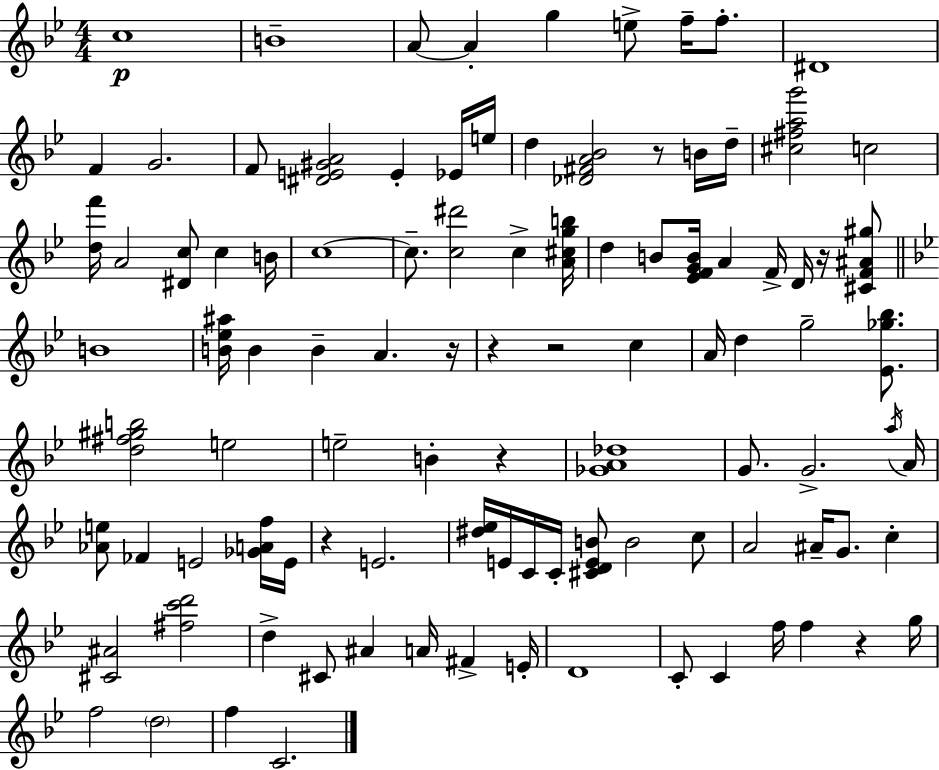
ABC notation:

X:1
T:
M:4/4
L:1/8
K:Gm
!p!c8 | !tenuto!=B8 | A- .A2 g2 !accent!=e !tenuto!f/2 .f3/2 | ^D8 |
F2 G6 | F [^D=E^GA]4 .=E2 _E/2 =e/2 | d2 [_D^FAB]4 z =B/2 !tenuto!=d/2 | [^c^fag']4 =c4 |
[df']/2 A4 [^Dc] c2 =B/2 | c8- | !tenuto!c3/2 [c^d']4 !accent!c2 [A^cg=b]/2 | d2 =B [EFG=B]/2 A2 !accent!F/2 D/2 z/2 [^CF^A^g] ||
K:Gm
=B8 | [=Be^a]/2 =B2 !tenuto!=B2 =A3 z/2 | z2 z4 c2 | A/2 d2 !tenuto!g4 [E_gb]3/2 |
[d^f^g=b]4 =e4 | !tenuto!=e4 .=B2 z2 | [_GA_d]8 | G3/2 !accent!G6 {/a/2} A/2 |
[_A=e] _F2 =E4 [_G=A=f]/2 =E/2 | z2 =E6 | [^de]/2 =E/2 C/2 .C/2 [^C=D=E=B] =B4 =c | A4 !tenuto!^A/2 G3/2 .c2 |
[^C^A]4 [^f=c'd']4 | !accent!d2 ^C ^A2 =A/2 !accent!^F2 .=E/2 | D8 | .C C2 f/2 f2 z2 g/2 |
f4 d4 | f2 C6 |]